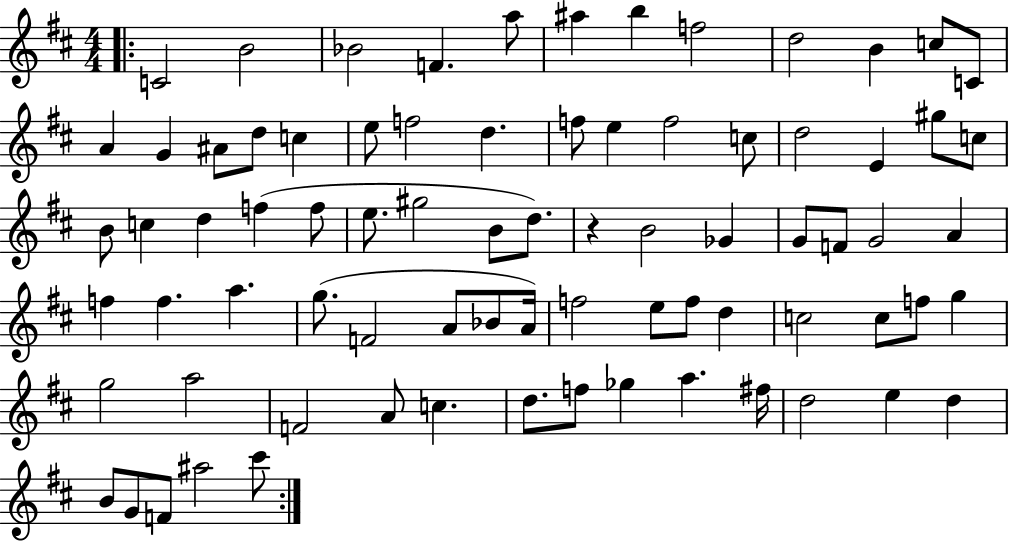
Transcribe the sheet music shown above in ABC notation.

X:1
T:
M:4/4
L:1/8
K:D
|: =C4 B4 | _B4 =F3 a | ^a2 b2 =f4 | d4 B2 =c =C |
A2 G2 ^A d =c2 | e =f4 d3 | =f e2 =f4 =c | d4 E2 ^g =c |
B =c2 d2 (=f2 =f | e3/2 ^g4 B d3/2) | z2 B4 _G2 | G =F G4 A2 |
=f2 =f3 a3 | (g3/2 =F4 A _B A/2) | =f4 e =f d2 | =c4 =c =f g2 |
g4 a4 | =F4 A =c3 | d3/2 =f _g2 a3 ^f/2 | d4 e2 d2 |
B G =F ^a4 c' :|